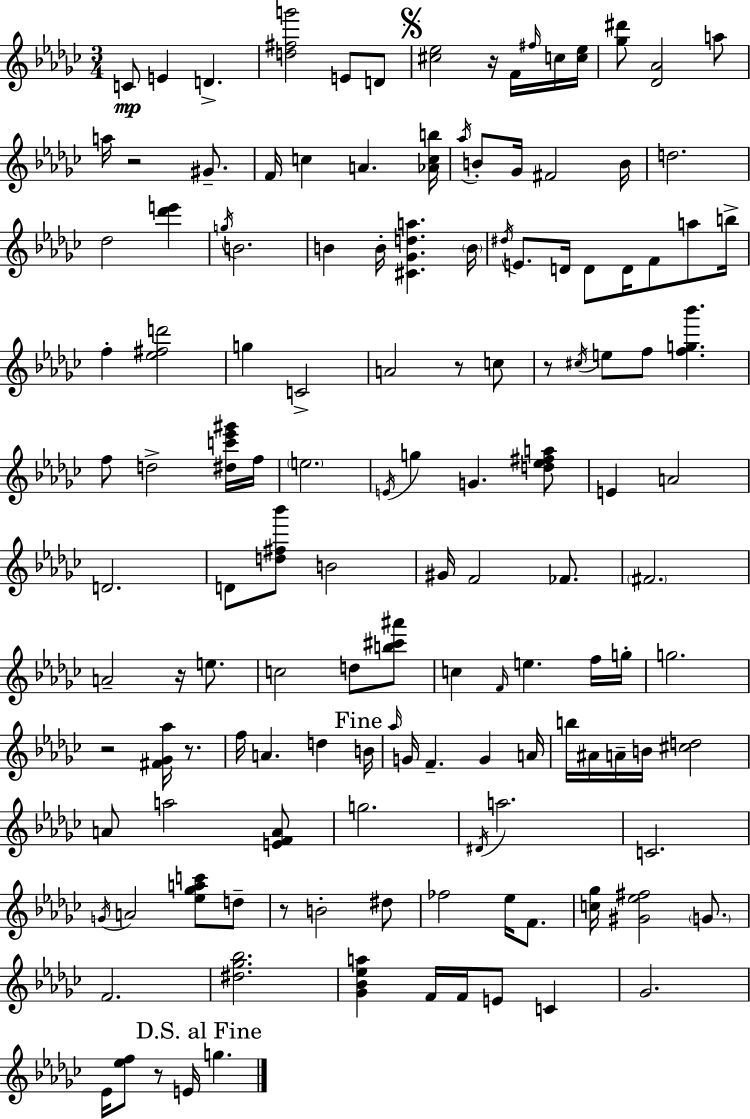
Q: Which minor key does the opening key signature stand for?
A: Eb minor